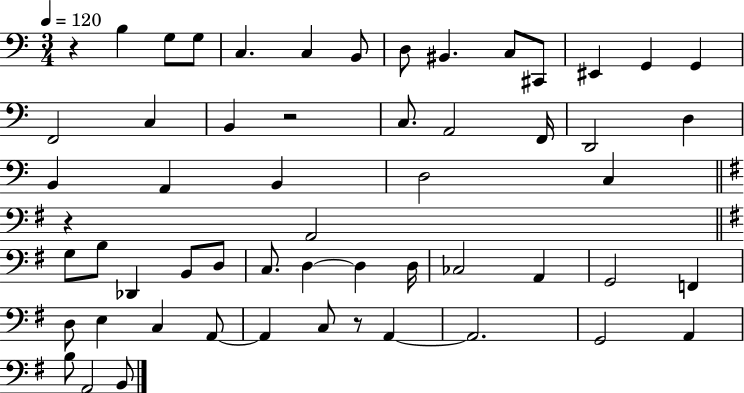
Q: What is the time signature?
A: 3/4